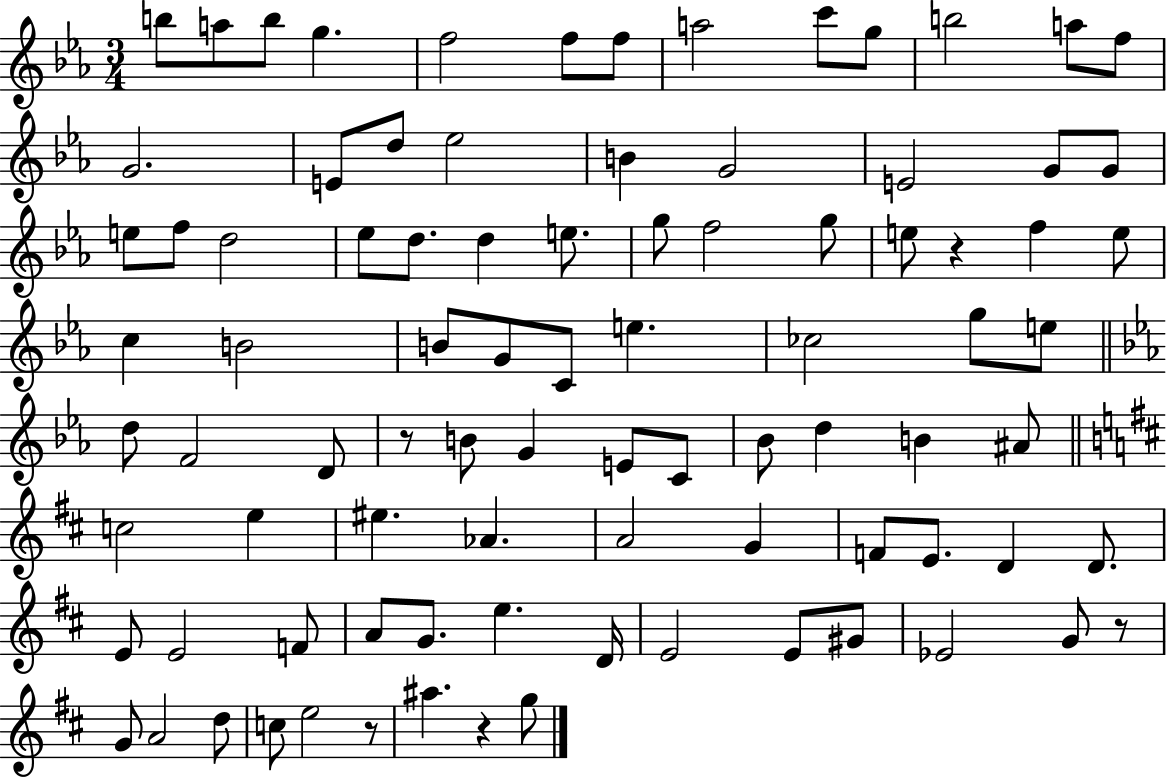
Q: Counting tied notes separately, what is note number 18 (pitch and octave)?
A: B4